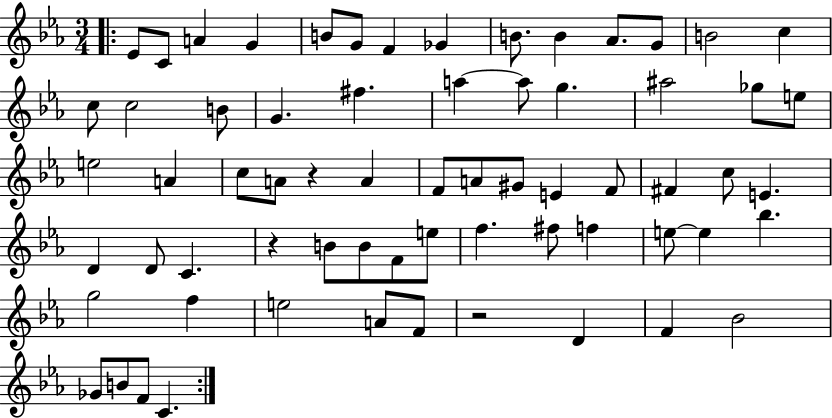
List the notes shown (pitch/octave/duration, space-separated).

Eb4/e C4/e A4/q G4/q B4/e G4/e F4/q Gb4/q B4/e. B4/q Ab4/e. G4/e B4/h C5/q C5/e C5/h B4/e G4/q. F#5/q. A5/q A5/e G5/q. A#5/h Gb5/e E5/e E5/h A4/q C5/e A4/e R/q A4/q F4/e A4/e G#4/e E4/q F4/e F#4/q C5/e E4/q. D4/q D4/e C4/q. R/q B4/e B4/e F4/e E5/e F5/q. F#5/e F5/q E5/e E5/q Bb5/q. G5/h F5/q E5/h A4/e F4/e R/h D4/q F4/q Bb4/h Gb4/e B4/e F4/e C4/q.